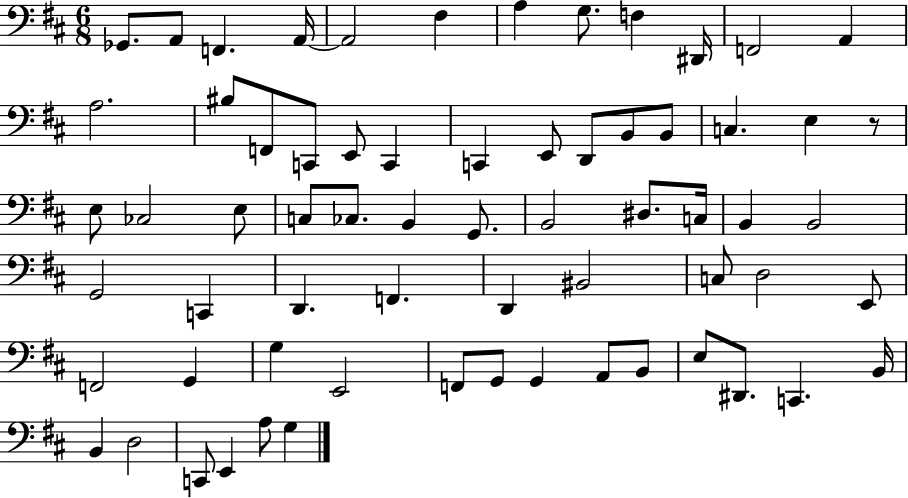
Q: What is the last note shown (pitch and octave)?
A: G3